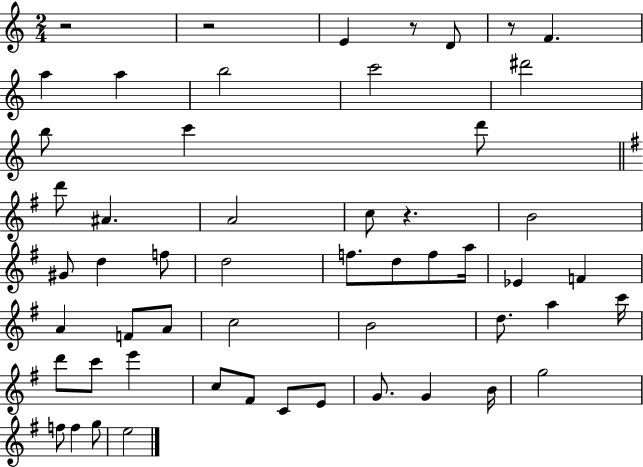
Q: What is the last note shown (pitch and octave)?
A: E5